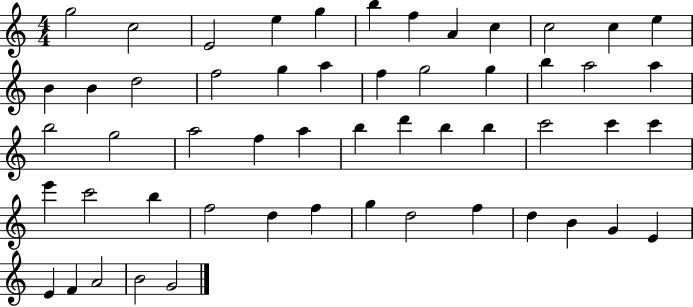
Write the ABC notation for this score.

X:1
T:
M:4/4
L:1/8
K:C
g4 c4 | E4 e2 g2 | b2 f2 A2 c2 | c4 c2 e2 |
B2 B2 d4 | f4 g2 a2 | f2 g4 g2 | b2 a4 a2 |
b4 g4 | a4 f2 a2 | b2 d'2 b2 b2 | c'4 c'2 c'2 |
e'2 c'4 b2 | f4 d2 f2 | g2 d4 f2 | d2 B2 G2 E2 |
E2 F2 A4 | B4 G4 |]